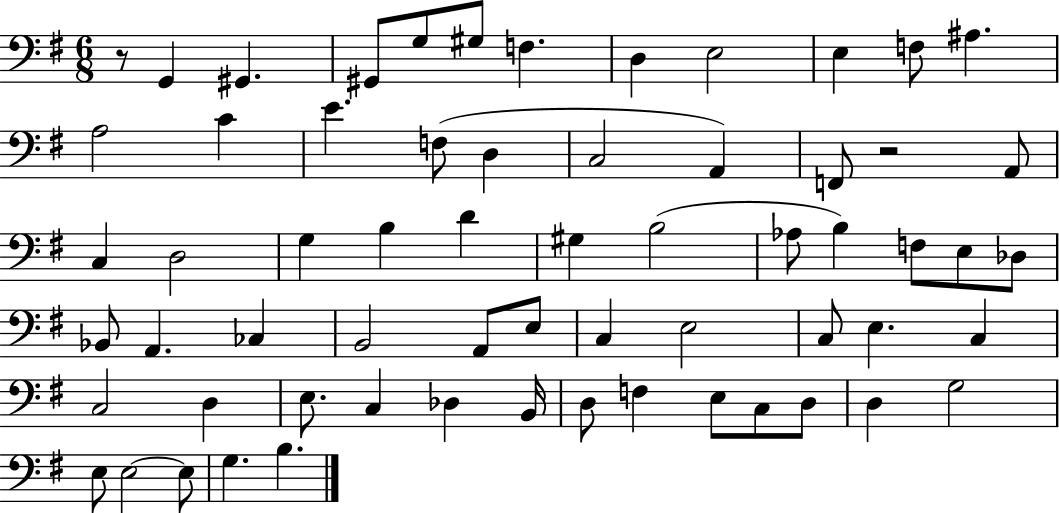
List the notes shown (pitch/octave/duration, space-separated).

R/e G2/q G#2/q. G#2/e G3/e G#3/e F3/q. D3/q E3/h E3/q F3/e A#3/q. A3/h C4/q E4/q. F3/e D3/q C3/h A2/q F2/e R/h A2/e C3/q D3/h G3/q B3/q D4/q G#3/q B3/h Ab3/e B3/q F3/e E3/e Db3/e Bb2/e A2/q. Cb3/q B2/h A2/e E3/e C3/q E3/h C3/e E3/q. C3/q C3/h D3/q E3/e. C3/q Db3/q B2/s D3/e F3/q E3/e C3/e D3/e D3/q G3/h E3/e E3/h E3/e G3/q. B3/q.